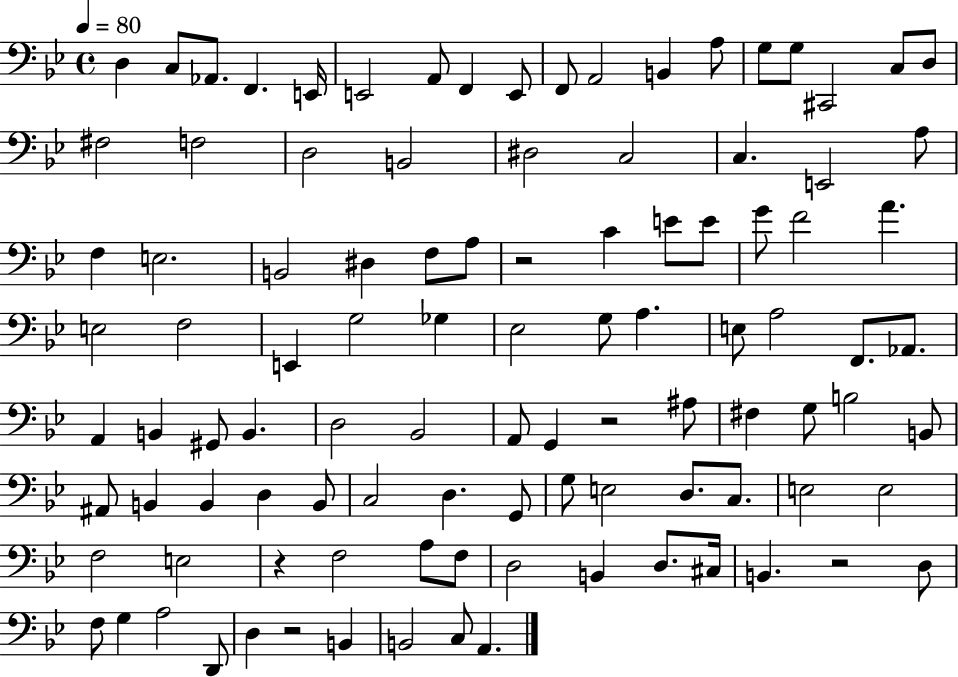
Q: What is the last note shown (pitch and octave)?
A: A2